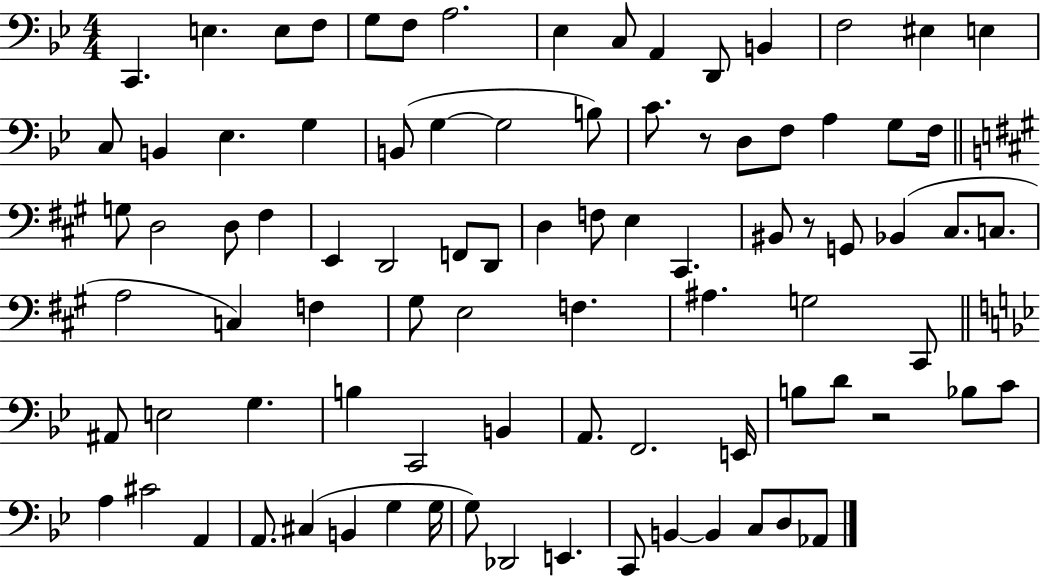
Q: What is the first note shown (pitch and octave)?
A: C2